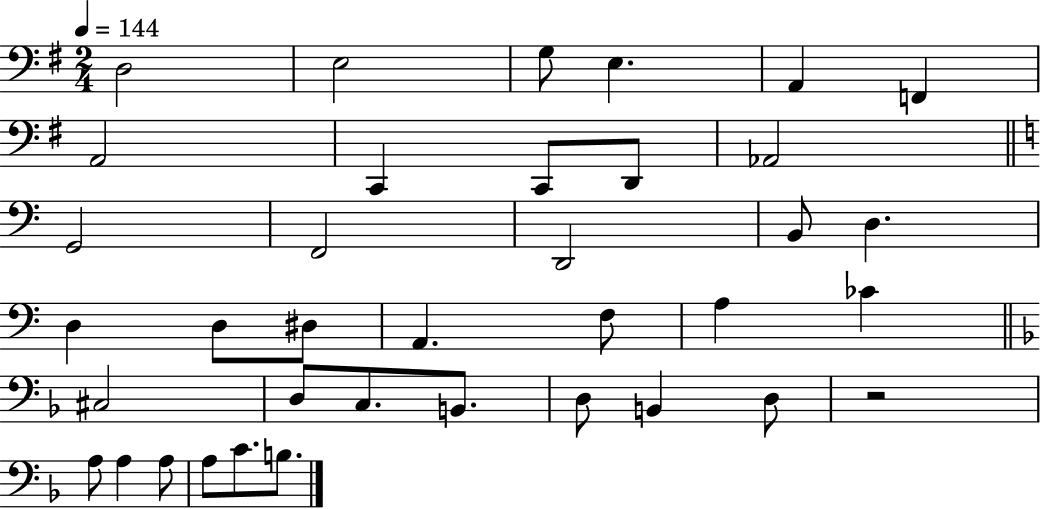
{
  \clef bass
  \numericTimeSignature
  \time 2/4
  \key g \major
  \tempo 4 = 144
  d2 | e2 | g8 e4. | a,4 f,4 | \break a,2 | c,4 c,8 d,8 | aes,2 | \bar "||" \break \key c \major g,2 | f,2 | d,2 | b,8 d4. | \break d4 d8 dis8 | a,4. f8 | a4 ces'4 | \bar "||" \break \key f \major cis2 | d8 c8. b,8. | d8 b,4 d8 | r2 | \break a8 a4 a8 | a8 c'8. b8. | \bar "|."
}